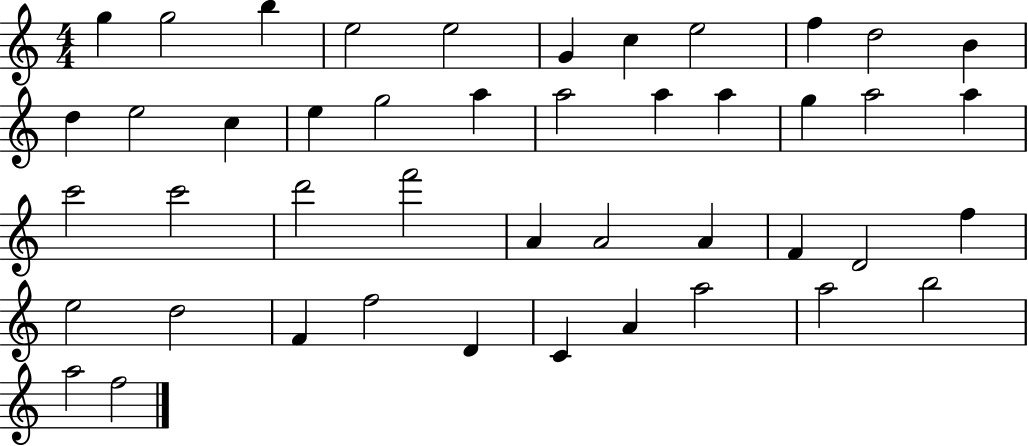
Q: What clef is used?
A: treble